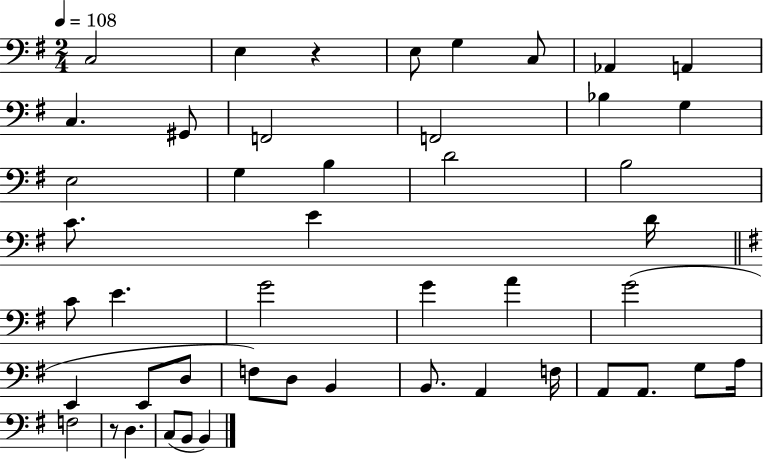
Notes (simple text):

C3/h E3/q R/q E3/e G3/q C3/e Ab2/q A2/q C3/q. G#2/e F2/h F2/h Bb3/q G3/q E3/h G3/q B3/q D4/h B3/h C4/e. E4/q D4/s C4/e E4/q. G4/h G4/q A4/q G4/h E2/q E2/e D3/e F3/e D3/e B2/q B2/e. A2/q F3/s A2/e A2/e. G3/e A3/s F3/h R/e D3/q. C3/e B2/e B2/q